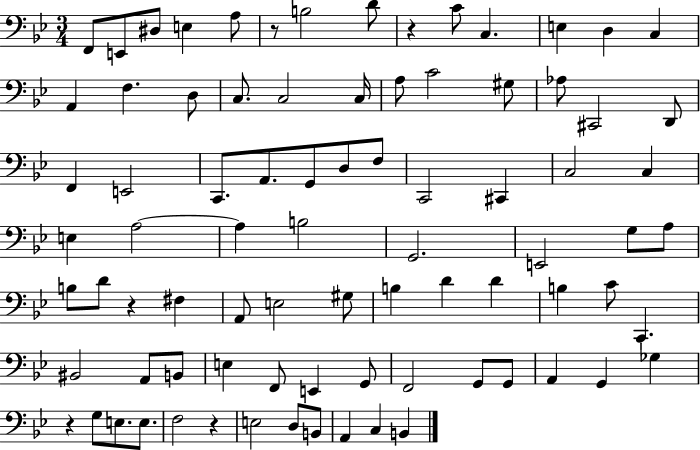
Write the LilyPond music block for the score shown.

{
  \clef bass
  \numericTimeSignature
  \time 3/4
  \key bes \major
  f,8 e,8 dis8 e4 a8 | r8 b2 d'8 | r4 c'8 c4. | e4 d4 c4 | \break a,4 f4. d8 | c8. c2 c16 | a8 c'2 gis8 | aes8 cis,2 d,8 | \break f,4 e,2 | c,8. a,8. g,8 d8 f8 | c,2 cis,4 | c2 c4 | \break e4 a2~ | a4 b2 | g,2. | e,2 g8 a8 | \break b8 d'8 r4 fis4 | a,8 e2 gis8 | b4 d'4 d'4 | b4 c'8 c,4. | \break bis,2 a,8 b,8 | e4 f,8 e,4 g,8 | f,2 g,8 g,8 | a,4 g,4 ges4 | \break r4 g8 e8. e8. | f2 r4 | e2 d8 b,8 | a,4 c4 b,4 | \break \bar "|."
}